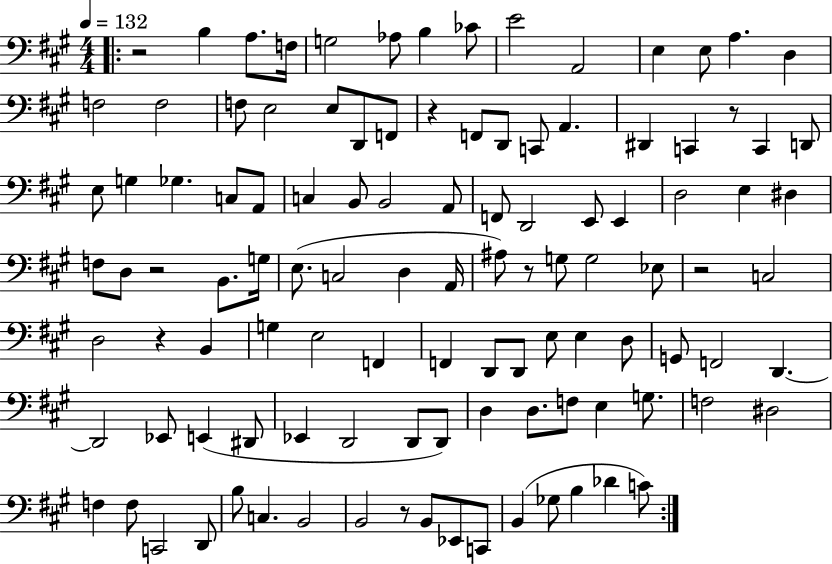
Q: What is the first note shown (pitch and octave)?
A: B3